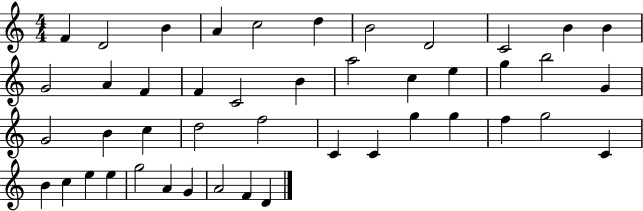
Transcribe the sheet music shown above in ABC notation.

X:1
T:
M:4/4
L:1/8
K:C
F2 D4 B2 | A2 c4 d2 | B4 D4 | C4 B2 B2 |
G4 A2 F2 | F2 C4 B2 | a4 c2 e2 | g2 b4 G2 |
G4 B2 c2 | d4 f4 | C2 C2 g2 g2 | f2 g4 C2 |
B2 c2 e2 e2 | g4 A2 G2 | A4 F2 D2 |]